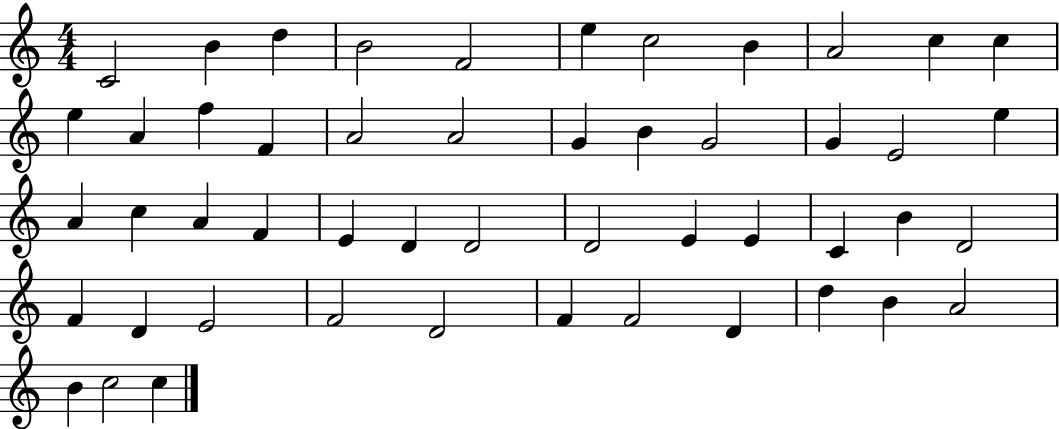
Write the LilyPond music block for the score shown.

{
  \clef treble
  \numericTimeSignature
  \time 4/4
  \key c \major
  c'2 b'4 d''4 | b'2 f'2 | e''4 c''2 b'4 | a'2 c''4 c''4 | \break e''4 a'4 f''4 f'4 | a'2 a'2 | g'4 b'4 g'2 | g'4 e'2 e''4 | \break a'4 c''4 a'4 f'4 | e'4 d'4 d'2 | d'2 e'4 e'4 | c'4 b'4 d'2 | \break f'4 d'4 e'2 | f'2 d'2 | f'4 f'2 d'4 | d''4 b'4 a'2 | \break b'4 c''2 c''4 | \bar "|."
}